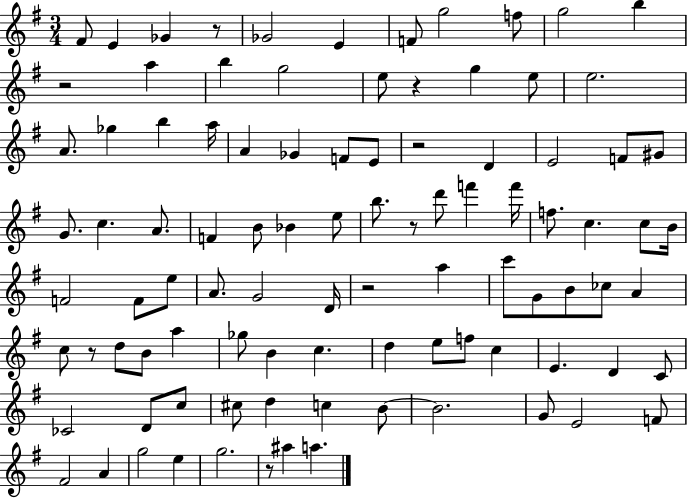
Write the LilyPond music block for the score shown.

{
  \clef treble
  \numericTimeSignature
  \time 3/4
  \key g \major
  fis'8 e'4 ges'4 r8 | ges'2 e'4 | f'8 g''2 f''8 | g''2 b''4 | \break r2 a''4 | b''4 g''2 | e''8 r4 g''4 e''8 | e''2. | \break a'8. ges''4 b''4 a''16 | a'4 ges'4 f'8 e'8 | r2 d'4 | e'2 f'8 gis'8 | \break g'8. c''4. a'8. | f'4 b'8 bes'4 e''8 | b''8. r8 d'''8 f'''4 f'''16 | f''8. c''4. c''8 b'16 | \break f'2 f'8 e''8 | a'8. g'2 d'16 | r2 a''4 | c'''8 g'8 b'8 ces''8 a'4 | \break c''8 r8 d''8 b'8 a''4 | ges''8 b'4 c''4. | d''4 e''8 f''8 c''4 | e'4. d'4 c'8 | \break ces'2 d'8 c''8 | cis''8 d''4 c''4 b'8~ | b'2. | g'8 e'2 f'8 | \break fis'2 a'4 | g''2 e''4 | g''2. | r8 ais''4 a''4. | \break \bar "|."
}